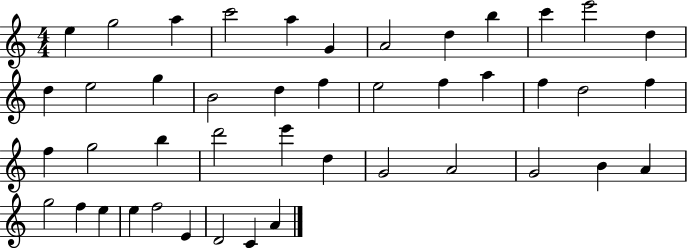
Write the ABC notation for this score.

X:1
T:
M:4/4
L:1/8
K:C
e2 g4 a2 | c'4 a2 G2 | A4 d2 b2 | c'2 e'4 d2 |
d2 e4 g2 | B4 d2 f2 | e4 f2 a2 | f2 d4 f2 |
f2 g4 b2 | d'4 e'2 d2 | G4 A4 | G4 B2 A2 |
g4 f2 e2 | e2 f4 E2 | D4 C2 A2 |]